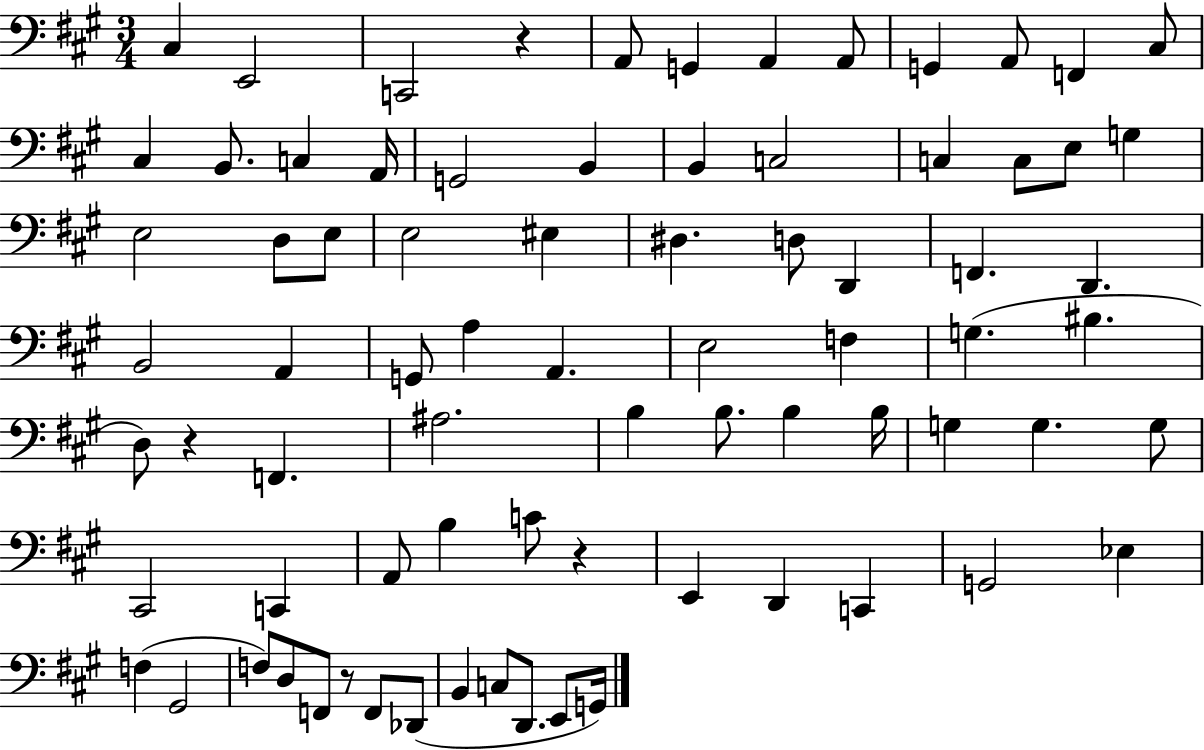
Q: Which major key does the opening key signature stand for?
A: A major